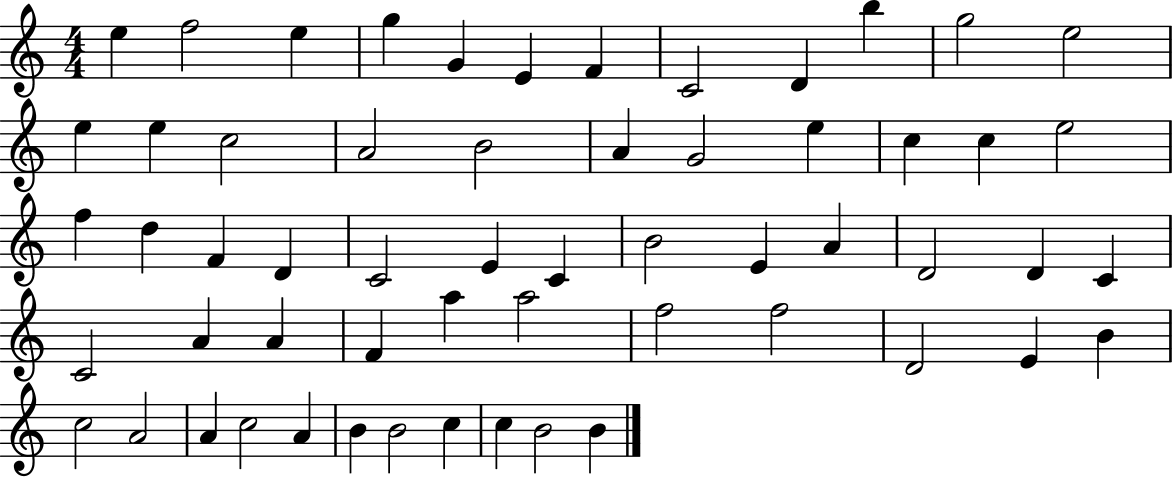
{
  \clef treble
  \numericTimeSignature
  \time 4/4
  \key c \major
  e''4 f''2 e''4 | g''4 g'4 e'4 f'4 | c'2 d'4 b''4 | g''2 e''2 | \break e''4 e''4 c''2 | a'2 b'2 | a'4 g'2 e''4 | c''4 c''4 e''2 | \break f''4 d''4 f'4 d'4 | c'2 e'4 c'4 | b'2 e'4 a'4 | d'2 d'4 c'4 | \break c'2 a'4 a'4 | f'4 a''4 a''2 | f''2 f''2 | d'2 e'4 b'4 | \break c''2 a'2 | a'4 c''2 a'4 | b'4 b'2 c''4 | c''4 b'2 b'4 | \break \bar "|."
}